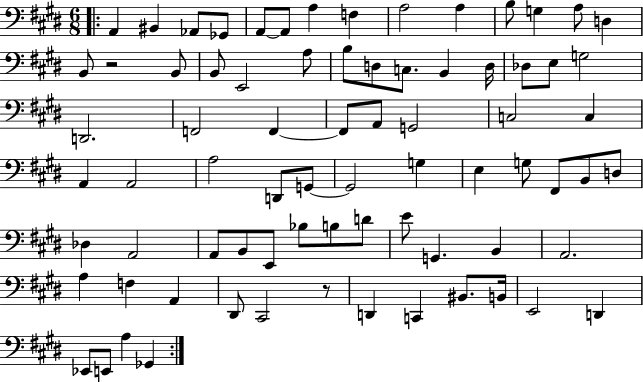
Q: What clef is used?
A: bass